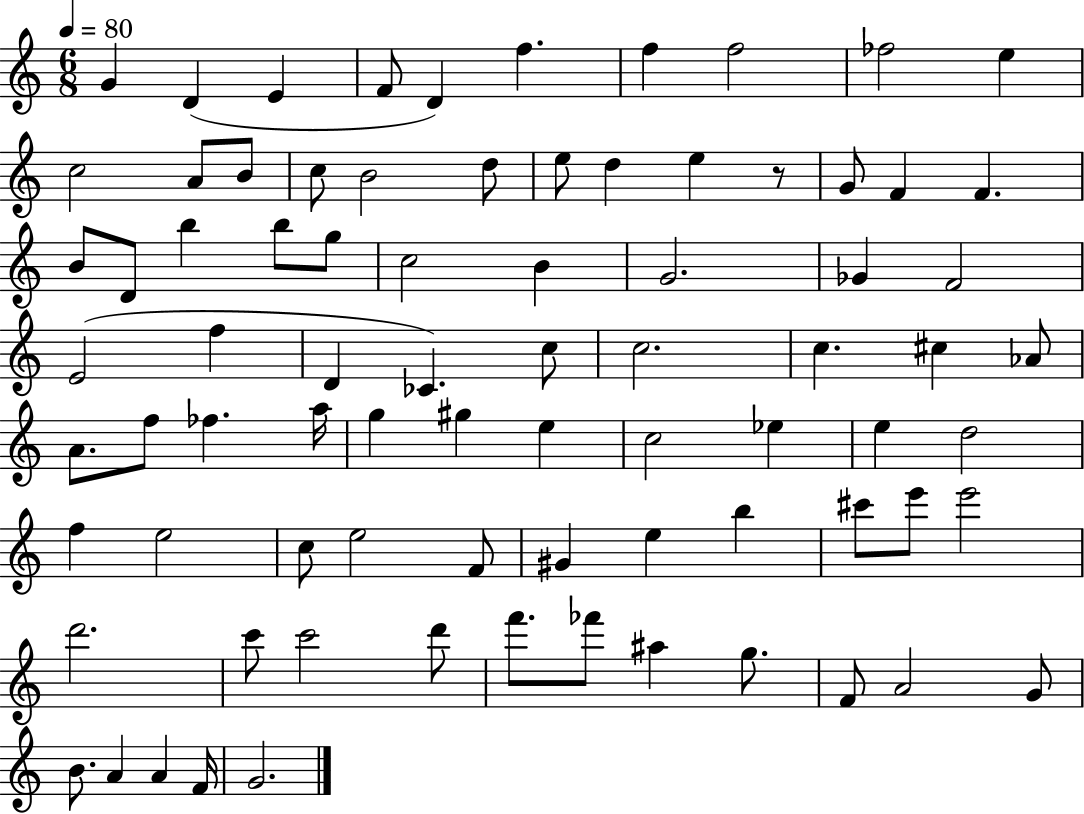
X:1
T:
M:6/8
L:1/8
Q:1/4=80
K:C
G2 (D2 E2 | F D2) f3 | f2 f4 | _f4 e2 |
c4 A B | c B4 d | e d2 e2 z | G F2 F3 |
B D b2 b g | c4 B2 | G6 | _G2 F4 |
(E4 f2 | D2 _C3) =c | c6 | c3 ^c2 _A |
A3/2 f _f3 a/2 | g2 ^g2 e2 | c4 _e2 | e2 d4 |
f2 e4 | c e4 F | ^G2 e2 b2 | ^c' e' e'4 |
d'6 | c' c'4 d' | f'3/2 _f' ^a2 g3/2 | F A4 G |
B3/2 A2 A2 F/2 | G6 |]